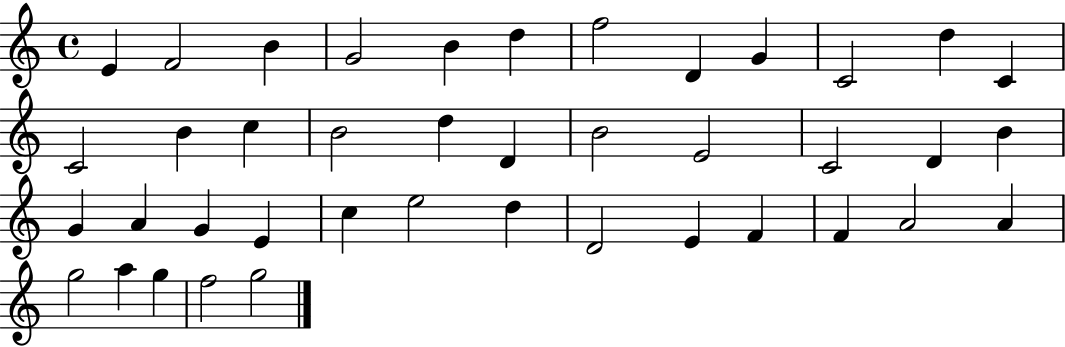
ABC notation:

X:1
T:
M:C
L:1/8
K:C
E2 F4 B2 | G4 B2 d2 | f4 D2 G2 | C4 d2 C2 |
C4 B2 c2 | B4 d2 D2 | B4 E4 | C4 D2 B2 |
G2 A2 G2 E2 | c2 e4 d2 | D4 E2 F2 | F2 A4 A2 |
g4 a2 g2 | f4 g4 |]